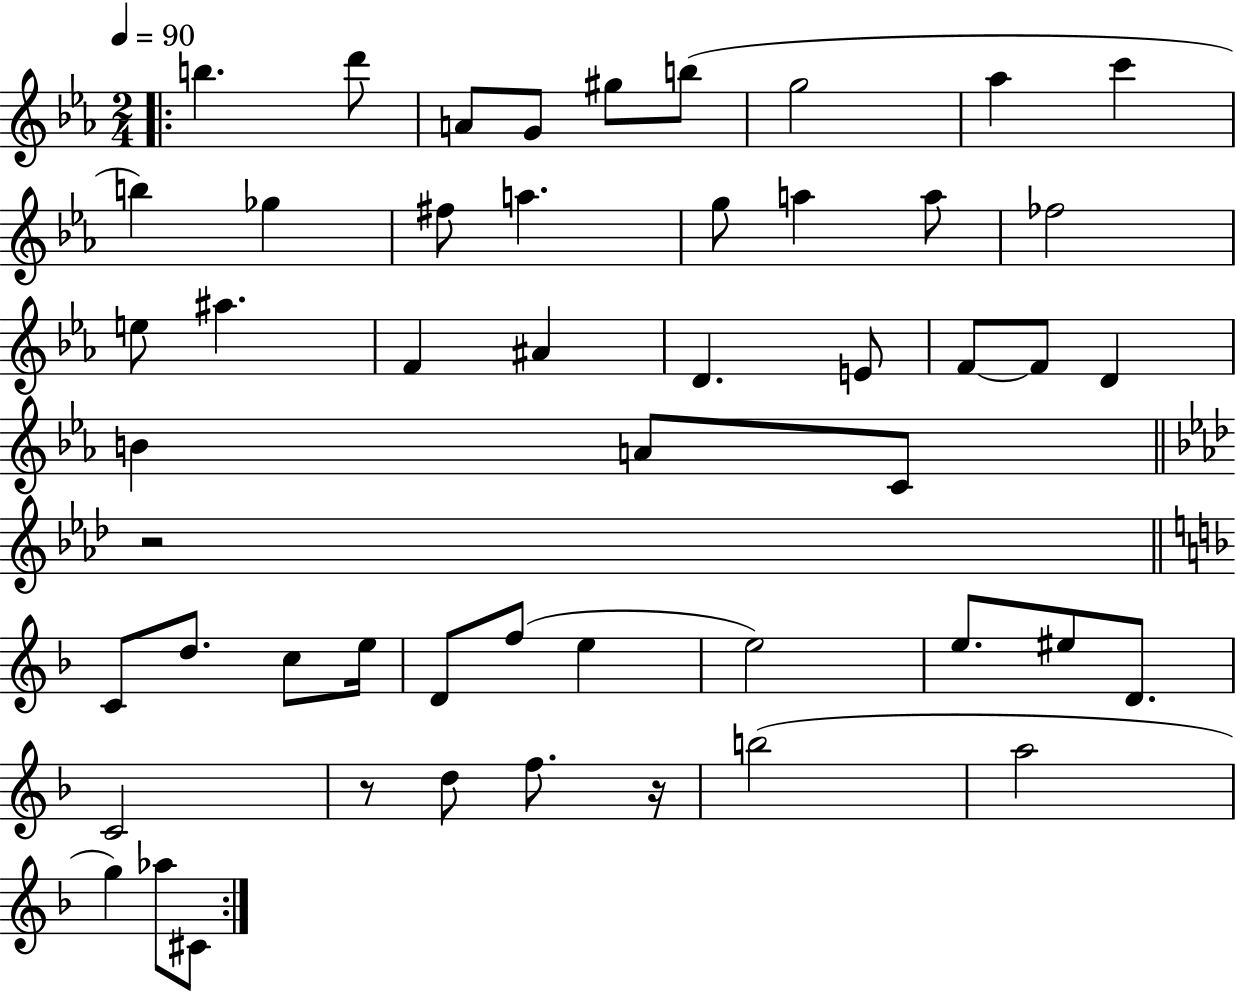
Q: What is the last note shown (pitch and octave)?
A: C#4